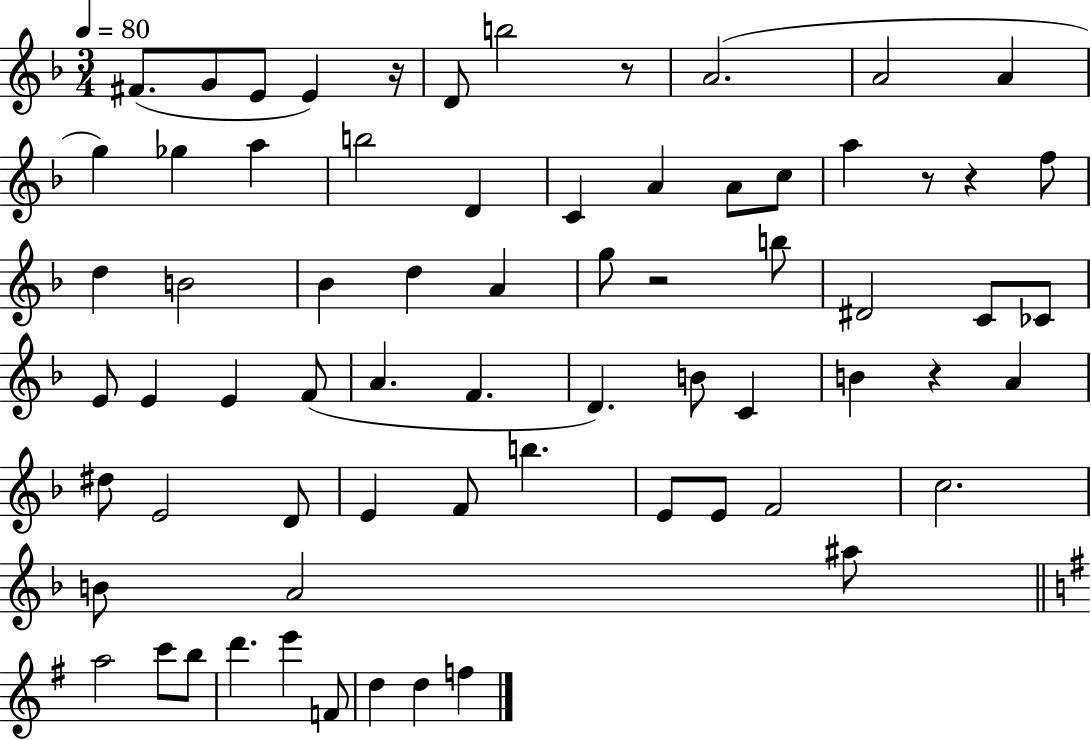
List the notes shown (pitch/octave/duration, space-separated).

F#4/e. G4/e E4/e E4/q R/s D4/e B5/h R/e A4/h. A4/h A4/q G5/q Gb5/q A5/q B5/h D4/q C4/q A4/q A4/e C5/e A5/q R/e R/q F5/e D5/q B4/h Bb4/q D5/q A4/q G5/e R/h B5/e D#4/h C4/e Cb4/e E4/e E4/q E4/q F4/e A4/q. F4/q. D4/q. B4/e C4/q B4/q R/q A4/q D#5/e E4/h D4/e E4/q F4/e B5/q. E4/e E4/e F4/h C5/h. B4/e A4/h A#5/e A5/h C6/e B5/e D6/q. E6/q F4/e D5/q D5/q F5/q